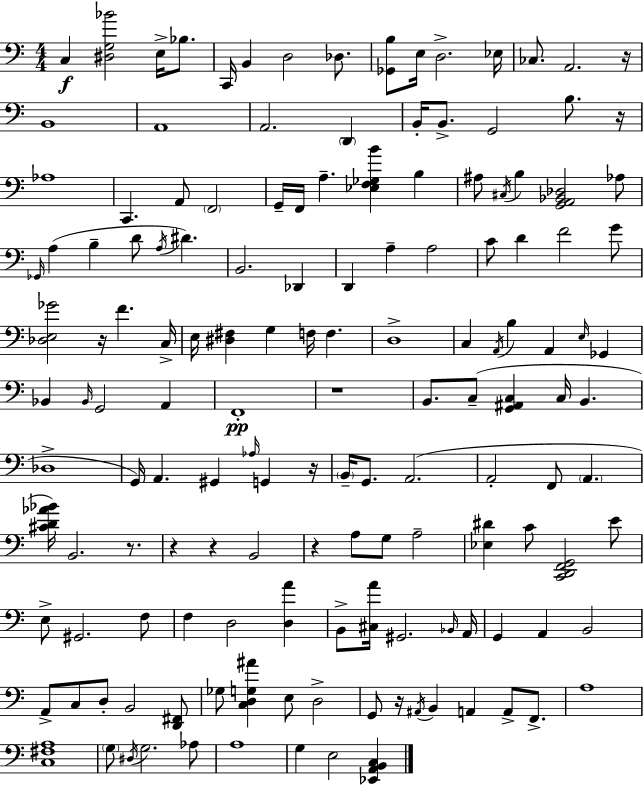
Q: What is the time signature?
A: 4/4